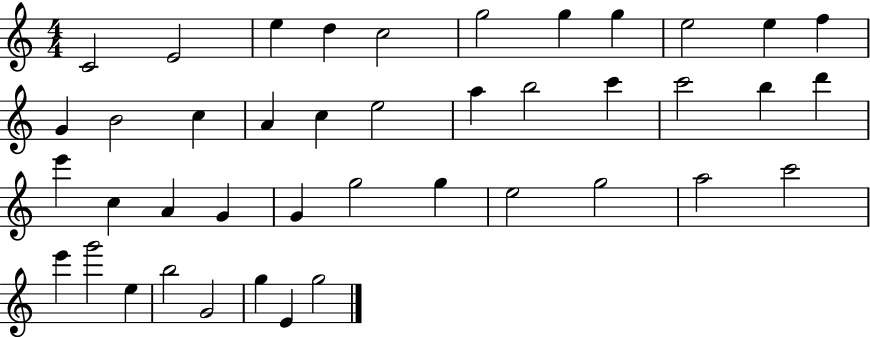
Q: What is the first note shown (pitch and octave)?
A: C4